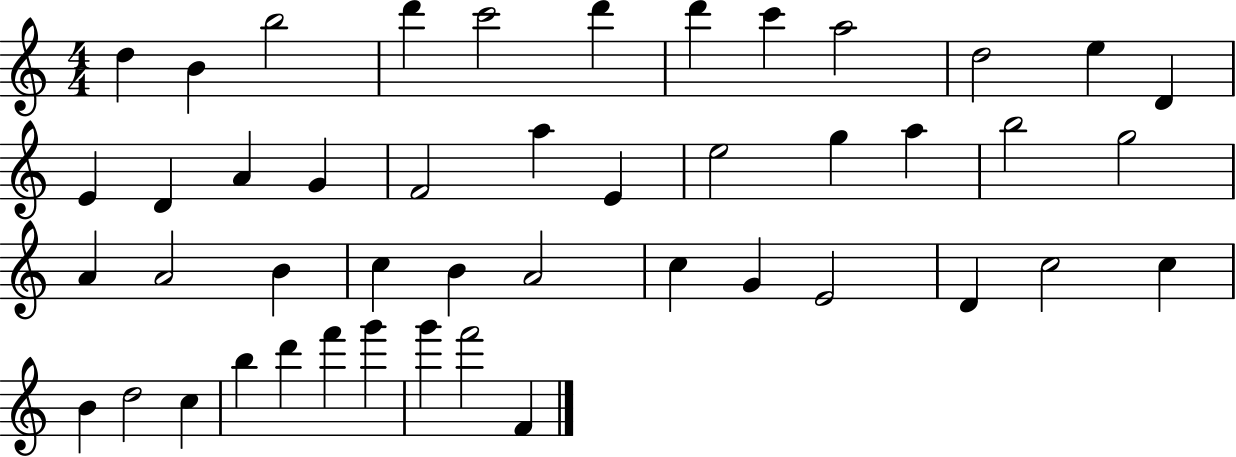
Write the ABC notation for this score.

X:1
T:
M:4/4
L:1/8
K:C
d2 B2 b4 | d'2 c'4 d'2 | d'2 c'2 a4 | d4 e2 D2 |
E2 D2 A2 G2 | F4 a2 E2 | e4 g2 a2 | b4 g4 |
A2 A4 B2 | c2 B2 A4 | c2 G2 E4 | D2 c4 c2 |
B2 d4 c2 | b2 d'2 f'2 g'2 | g'2 f'4 F2 |]